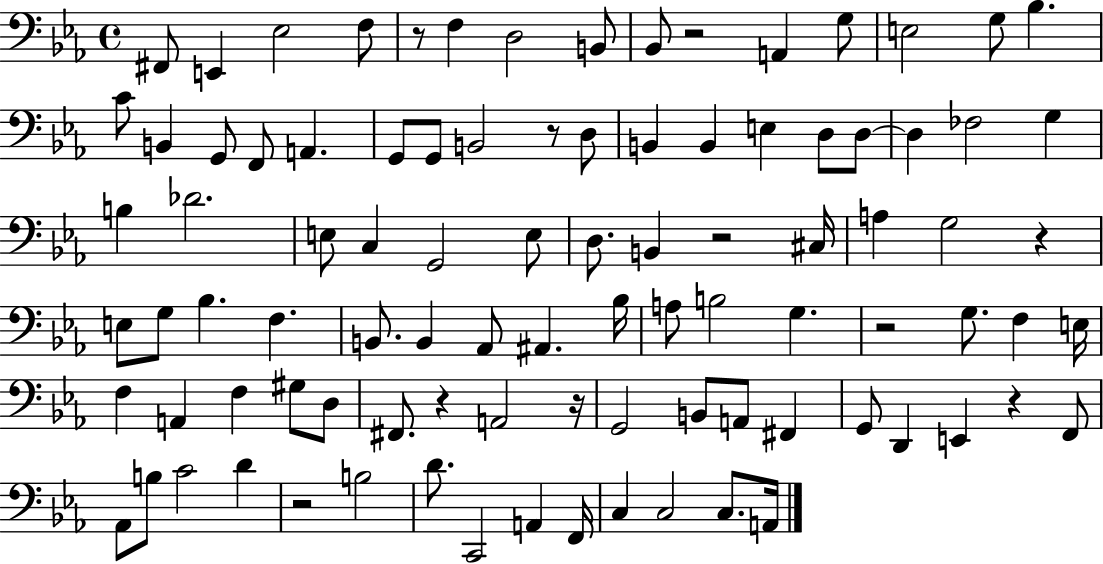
{
  \clef bass
  \time 4/4
  \defaultTimeSignature
  \key ees \major
  fis,8 e,4 ees2 f8 | r8 f4 d2 b,8 | bes,8 r2 a,4 g8 | e2 g8 bes4. | \break c'8 b,4 g,8 f,8 a,4. | g,8 g,8 b,2 r8 d8 | b,4 b,4 e4 d8 d8~ | d4 fes2 g4 | \break b4 des'2. | e8 c4 g,2 e8 | d8. b,4 r2 cis16 | a4 g2 r4 | \break e8 g8 bes4. f4. | b,8. b,4 aes,8 ais,4. bes16 | a8 b2 g4. | r2 g8. f4 e16 | \break f4 a,4 f4 gis8 d8 | fis,8. r4 a,2 r16 | g,2 b,8 a,8 fis,4 | g,8 d,4 e,4 r4 f,8 | \break aes,8 b8 c'2 d'4 | r2 b2 | d'8. c,2 a,4 f,16 | c4 c2 c8. a,16 | \break \bar "|."
}